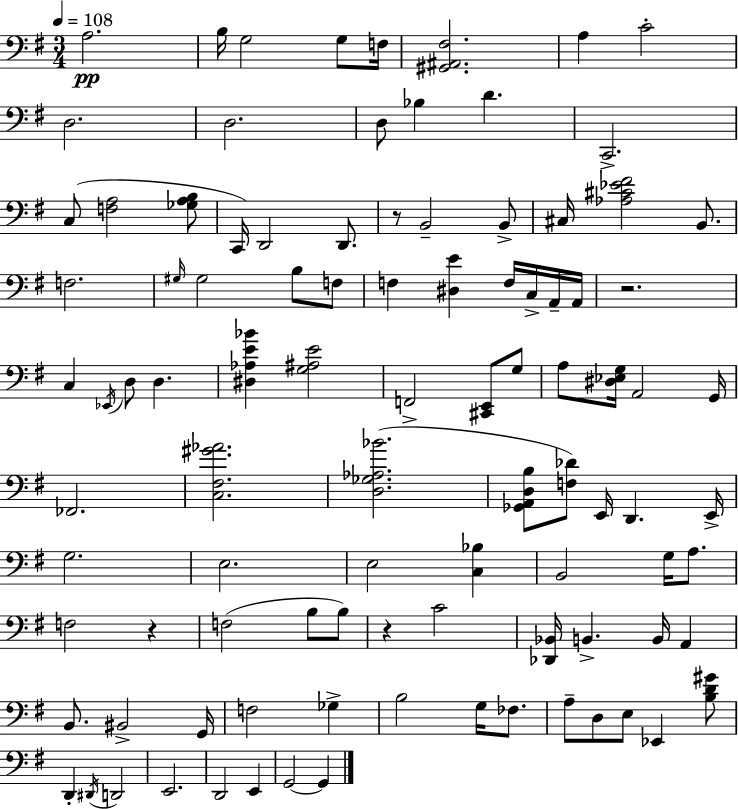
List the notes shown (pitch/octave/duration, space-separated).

A3/h. B3/s G3/h G3/e F3/s [G#2,A#2,F#3]/h. A3/q C4/h D3/h. D3/h. D3/e Bb3/q D4/q. C2/h. C3/e [F3,A3]/h [Gb3,A3,B3]/e C2/s D2/h D2/e. R/e B2/h B2/e C#3/s [Ab3,C#4,Eb4,F#4]/h B2/e. F3/h. {G#3/s} G#3/h B3/e F3/e F3/q [D#3,E4]/q F3/s C3/s A2/s A2/s R/h. C3/q {Eb2/s} D3/e D3/q. [D#3,Ab3,E4,Bb4]/q [G3,A#3,E4]/h F2/h [C#2,E2]/e G3/e A3/e [D#3,Eb3,G3]/s A2/h G2/s Fb2/h. [C3,F#3,G#4,Ab4]/h. [D3,Gb3,Ab3,Bb4]/h. [Gb2,A2,D3,B3]/e [F3,Db4]/e E2/s D2/q. E2/s G3/h. E3/h. E3/h [C3,Bb3]/q B2/h G3/s A3/e. F3/h R/q F3/h B3/e B3/e R/q C4/h [Db2,Bb2]/s B2/q. B2/s A2/q B2/e. B#2/h G2/s F3/h Gb3/q B3/h G3/s Fb3/e. A3/e D3/e E3/e Eb2/q [B3,D4,G#4]/e D2/q {D#2/s} D2/h E2/h. D2/h E2/q G2/h G2/q